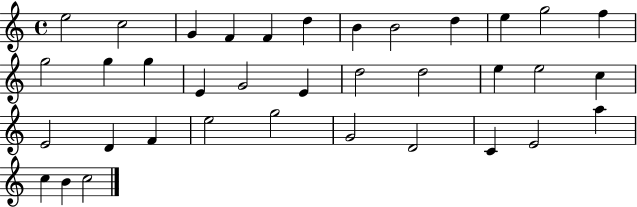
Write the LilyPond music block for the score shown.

{
  \clef treble
  \time 4/4
  \defaultTimeSignature
  \key c \major
  e''2 c''2 | g'4 f'4 f'4 d''4 | b'4 b'2 d''4 | e''4 g''2 f''4 | \break g''2 g''4 g''4 | e'4 g'2 e'4 | d''2 d''2 | e''4 e''2 c''4 | \break e'2 d'4 f'4 | e''2 g''2 | g'2 d'2 | c'4 e'2 a''4 | \break c''4 b'4 c''2 | \bar "|."
}